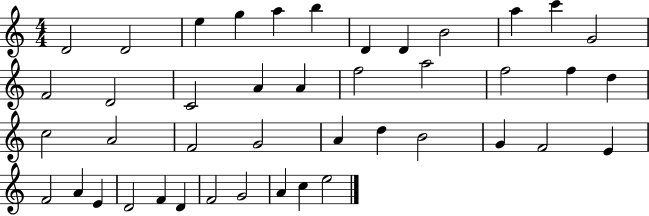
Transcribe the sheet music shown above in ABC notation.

X:1
T:
M:4/4
L:1/8
K:C
D4 D4 | e2 g2 a2 b2 | D2 D2 B4 | a2 c'2 G4 |
F4 D4 | C4 A2 A2 | f4 a4 | f4 f2 d2 |
c4 A4 | F4 G4 | A2 d2 B4 | G2 F4 E2 |
F4 A2 E2 | D4 F2 D2 | F4 G4 | A2 c2 e4 |]